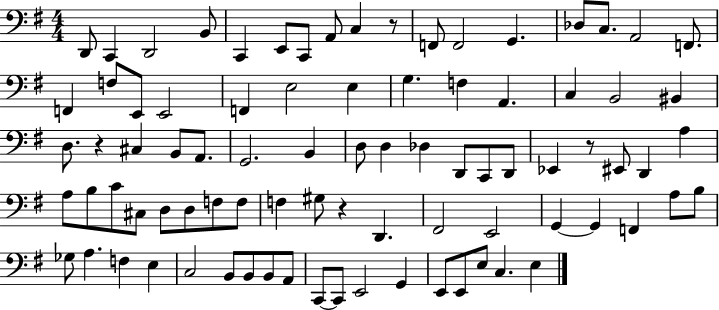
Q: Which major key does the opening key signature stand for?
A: G major